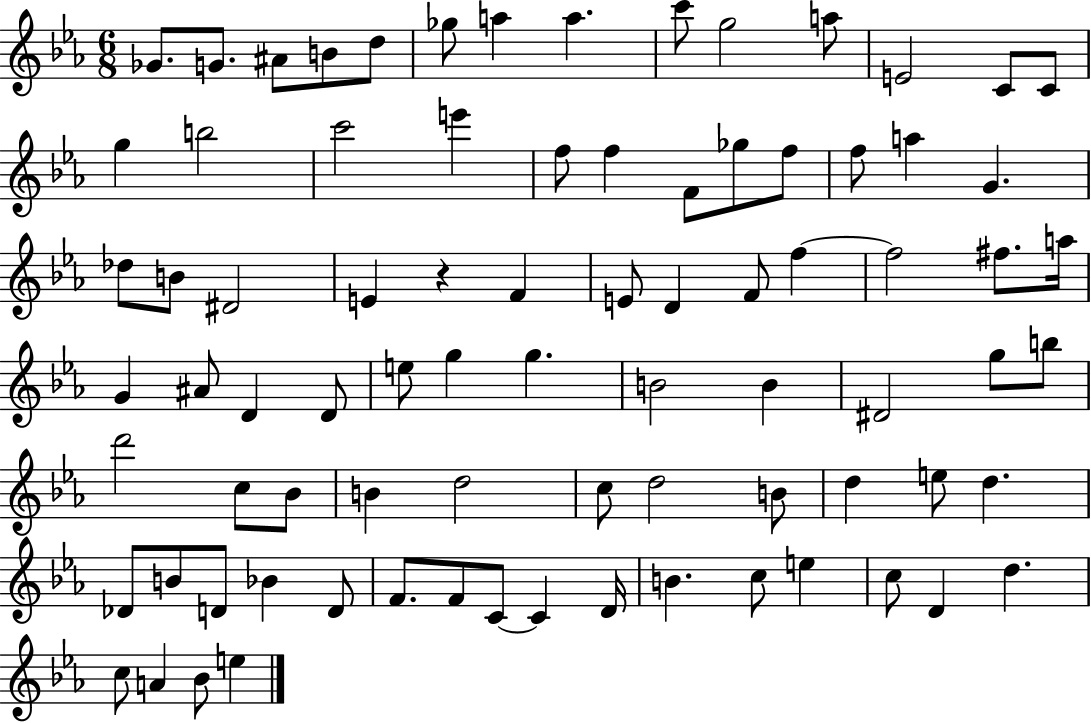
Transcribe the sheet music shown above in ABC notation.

X:1
T:
M:6/8
L:1/8
K:Eb
_G3/2 =G3/2 ^A =B d | _g =a2 =a3 | c' g4 =a | =E4 C C |
g2 =b4 | c'4 =e'2 | f f2 F _g f | f =a2 G3 |
_d =B ^D4 | =E2 z2 F2 | =E D2 F f2- | f4 ^f3/2 =a/2 |
G2 ^A D2 D | =e g2 g3 | =B4 =B2 | ^D4 g =b |
d'4 c B | =B2 d4 | c d4 =B | d2 =e d3 |
_D =B =D _B2 =D | F3/2 F C- C2 D/2 | =B3 c =e2 | c D2 d3 |
c =A2 B =e2 |]